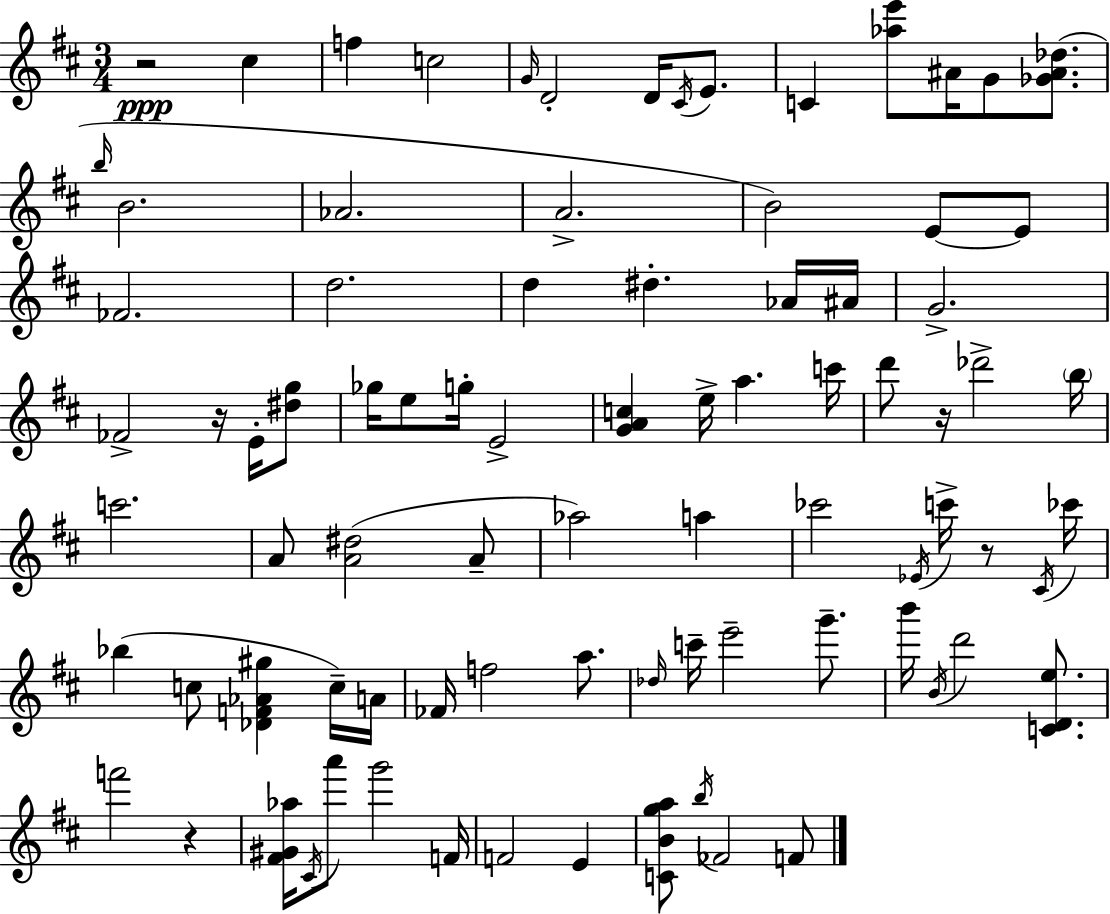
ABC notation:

X:1
T:
M:3/4
L:1/8
K:D
!ppp!z4 c2 | =f2 =c4 | {G/2} .D4 D/2 {/C/2} E3/2 | =C2 [_ae'] ^A/2 G ([_G^A_d]3/2 |
{b/2} B6 | _A6 | !accent!A6 | B4) E- E |
_F6 | d6 | d2 .^d3 _A/2 ^A/2 | !accent!G6 |
!accent!_F4 z/2 .E/2 [^dg] | _g/2 e .=g/2 !accent!E4 | [GA=c]2 !accent!e/2 a3 =c'/2 | d' z/2 !accent!_d'4 b/2 |
=c'6 | A ([A^d]4 !tenuto!A | _a4) =a2 | _c'4 {/_E/2} !accent!=c'/2 z {/^C/2} _c'/2 |
(_b2 =c [_D=F_A^g]2 !tenuto!=c/2) =A/2 | _F/2 =f4 a3/2 | {_d/2} !tenuto!=c'/2 !tenuto!e'4 !tenuto!g'3/2 | b'/2 {/B/2} d'4 [=CDe]3/2 |
=f'4 z2 | [F^G_a]/2 {/C/2} =a' =g'4 =F/2 | =F4 E2 | [=CBga] {/b/2} _F4 =F |]